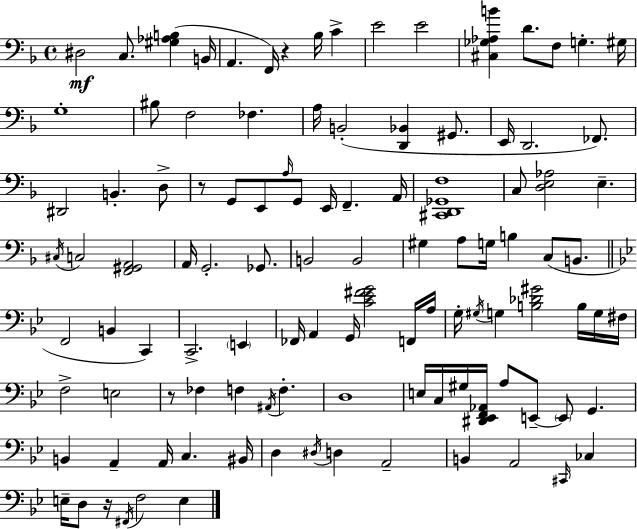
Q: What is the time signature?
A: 4/4